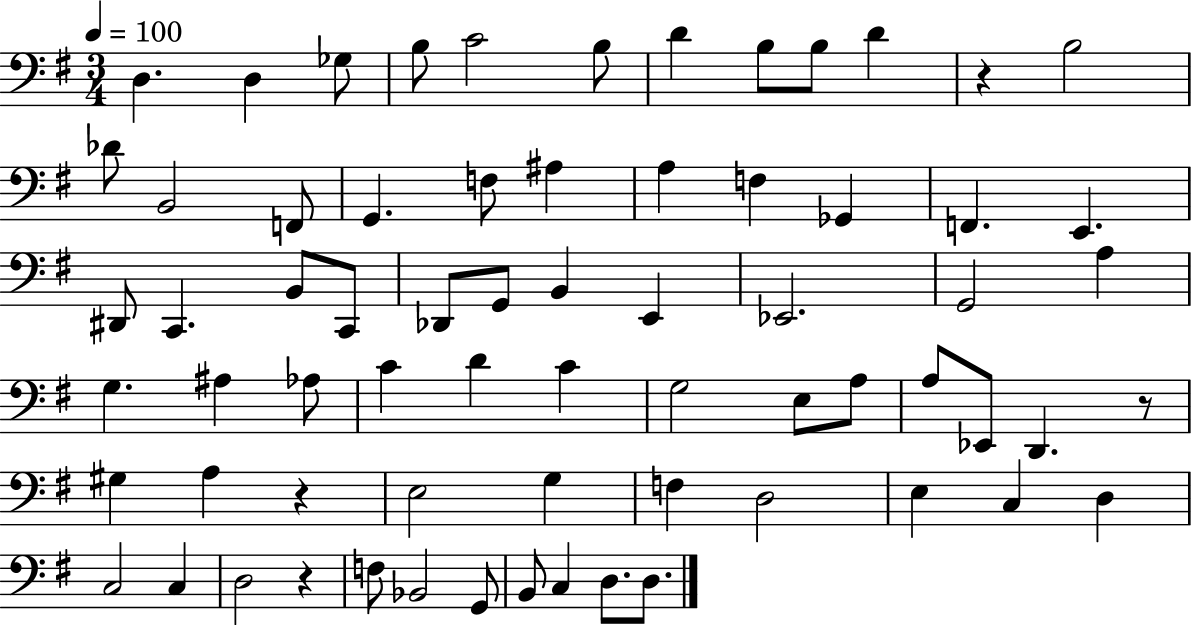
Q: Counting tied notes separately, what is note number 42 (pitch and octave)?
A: A3